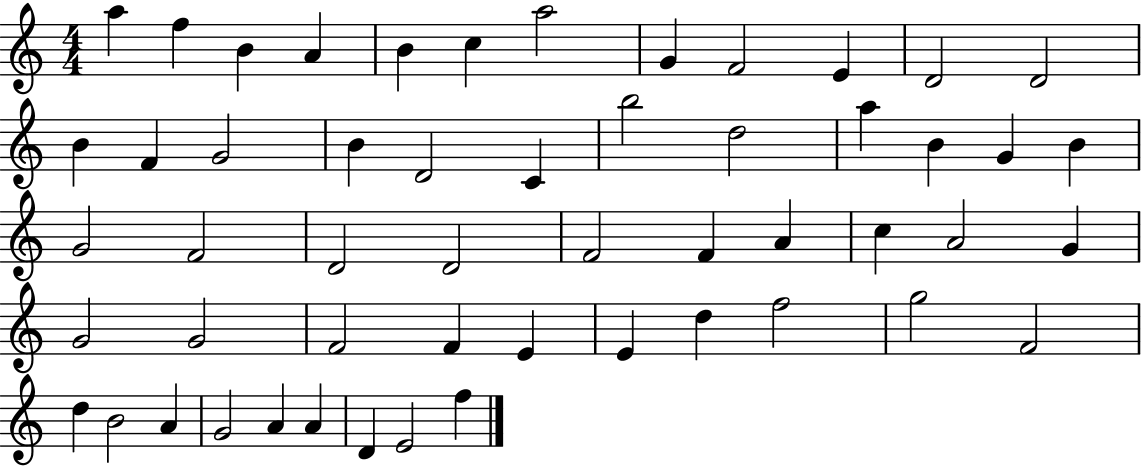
X:1
T:
M:4/4
L:1/8
K:C
a2 f2 B2 A2 | B2 c2 a4 | G2 F4 E2 | D4 D4 |
B2 F2 G4 | B2 D4 C2 | b4 d4 | a2 B2 G2 B2 |
G4 F4 | D4 D4 | F4 F2 A2 | c2 A4 G2 |
G4 G4 | F4 F2 E2 | E2 d2 f4 | g4 F4 |
d2 B4 A2 | G4 A2 A2 | D2 E4 f2 |]